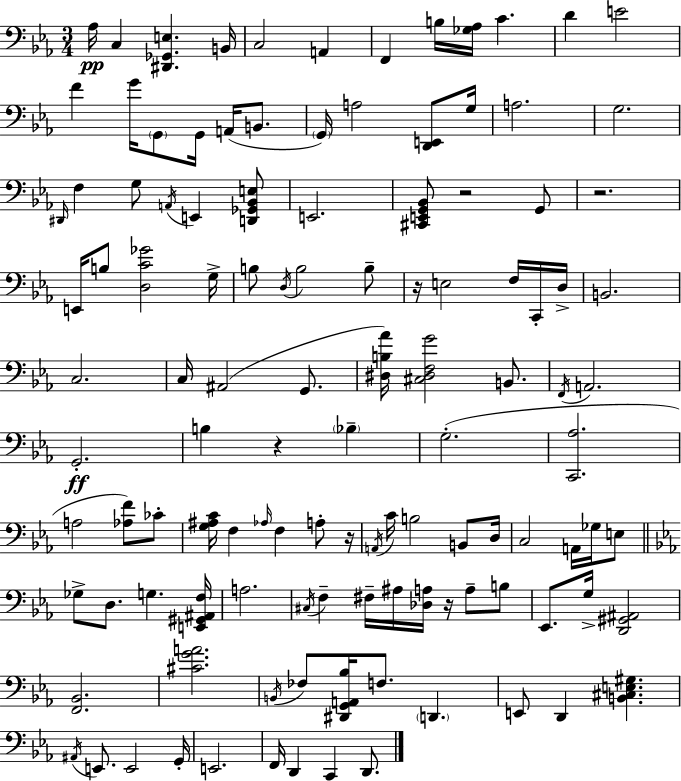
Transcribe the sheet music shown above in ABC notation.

X:1
T:
M:3/4
L:1/8
K:Cm clef=bass
!pp!A,/2 C,2 [^D,,_G,,=E,]3 =B,,/2 | C,4 =A,,2 | F,,2 =B,/2 [_G,A,]/2 C3 | D2 =E4 |
F2 G/2 G,, G,,/2 (=A,,/2 =B,,3/2 | G,,/2) =A,4 [D,,=E,,] G,/2 | =A,6 | G,6 |
{^D,,/2} F,2 G, {/=A,,/2} =E,,2 [=D,,_G,,B,,=E,] | =E,,6 | [^C,,=E,,G,,B,,] z4 G,, | z6 |
=E,,/2 =B, [D,C_G]4 !accent!=G,/2 | =B, {/D,/2} =B,4 !tenuto!=B, | z/2 =E,4 F,/2 .C,,/2 !accent!D,/2 | =B,,6 |
C,6 | C,/2 (^A,,4 G,,3/2 | [^D,=B,A]/2) [^C,^D,F,G]4 =B,,3/2 | {/F,,/2} =A,,6 |
!ff!.G,,6 | =B,2 z2 !tenuto!_B,2 | (.G,6 | [C,,A,]6 |
=A,4 [_A,F]) ._C | [G,^A,C]/2 F,2 {_A,/2} F,2 .=A, z/2 | {/=A,,/2} C/2 =B,4 =B,, D,/2 | C,4 =A,,/2 _G,/2 =E, ||
K:Eb clef=bass
!accent!_G, D,3/2 =G,3 [=E,,^G,,^A,,F,]/2 | =A,6 | {/^C,/2} !tenuto!F,2 !tenuto!^F,/2 ^A,/2 [_D,=A,]/2 z/2 !tenuto!=A, =B, | E,,3/2 !accent!G,/2 [D,,^G,,^A,,]4 |
[F,,B,,]6 | [^CG=A]6 | {/=B,,/2} _F, [^D,,G,,=A,,_B,]/2 =F,3/2 =D,,3 | =E,, D,,2 [=B,,^C,=E,^G,]3 |
{/^A,,/2} =E,,3/2 =E,,4 .G,,/2 | =E,,6 | F,,/2 D,,2 C,,2 D,,3/2 |]